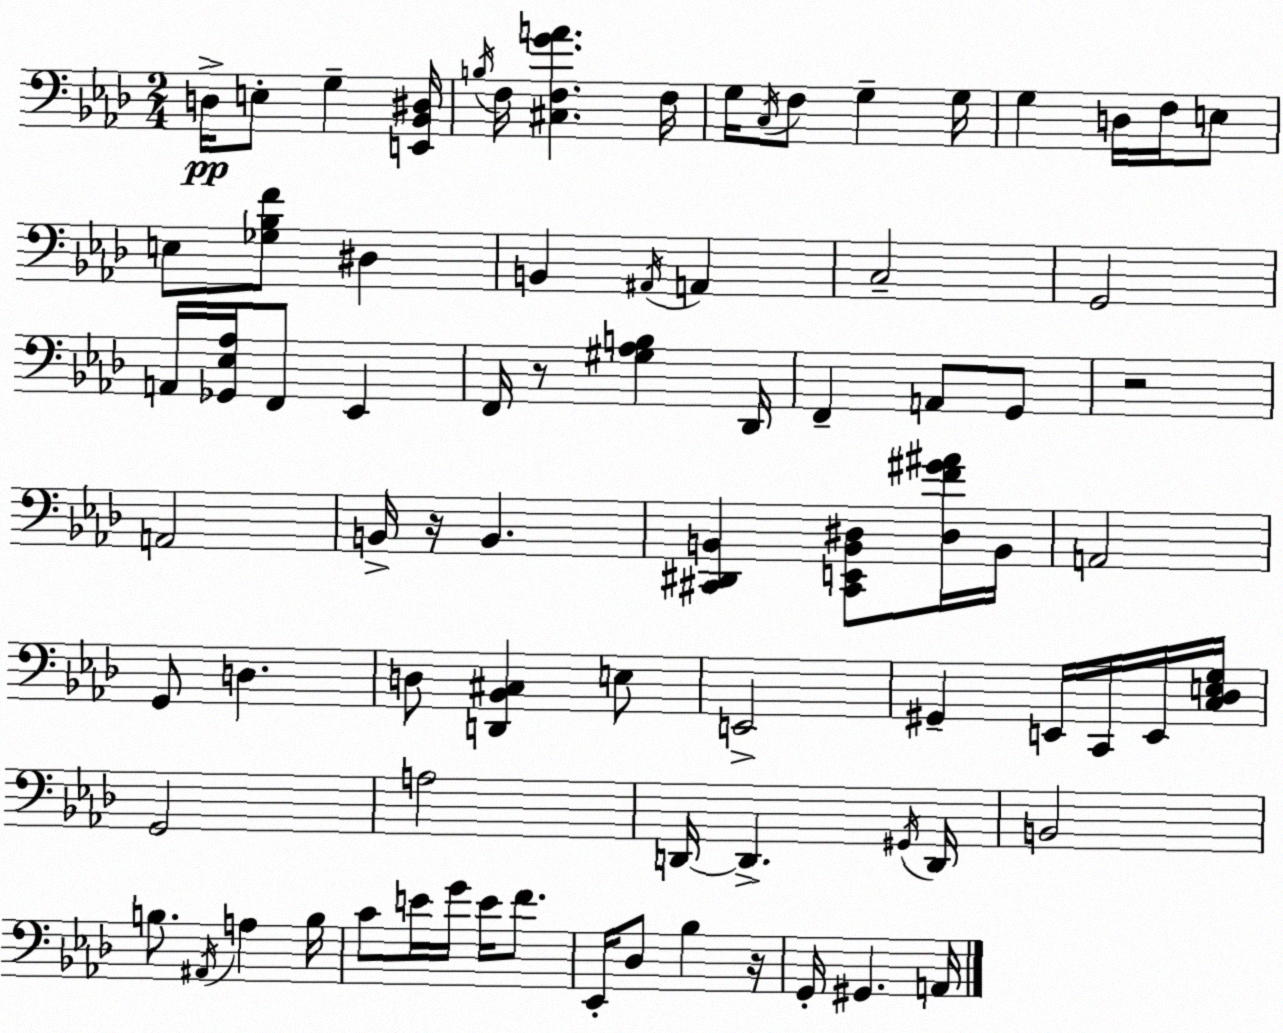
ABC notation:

X:1
T:
M:2/4
L:1/8
K:Fm clef=bass
!pp!!accent!=D,/2 .=E, !tenuto!G,2 [=E,,B,,^D,]/2 | {/=B,/2} F,/2 [^C,F,G=A]3 F,/2 | G,/2 {/C,/2} F, !tenuto!G,2 G,/2 | G,2 =D,/2 F,/2 =E, |
=E, [_G,B,F] ^D,2 | =B,,2 {/^A,,/2} =A,,2 | !tenuto!C,4 | G,,4 |
=A,,/2 [_G,,E,_A,]/2 F,, E,,2 | F,,/2 z [^G,A,=B,]2 D,,/2 | !tenuto!F,,2 =A,, G,, | z4 |
=A,,4 | !accent!=B,,/2 z/2 =B,,3 | [^C,,^D,,=B,,]2 [^C,,=E,,=B,,^D,] [^D,F^G^A]/2 =B,,/2 | =A,,4 |
G,, =D,3 | =D, [=D,,B,,^C,]2 =E, | !accent!=E,,4 | !tenuto!^G,,2 =E,,/2 C,,/2 =E,,/2 [C,D,=E,=G,]/2 |
G,,4 | =A,4 | =D,,/2- !accent!=D,,3 {/^G,,/2} =D,,/2 | =B,,4 |
=B,3/2 {/^A,,/2} =A,2 =B,/2 | C =E/2 G/2 =E/2 F3/2 | .E,,/2 D, B,2 z/2 | .G,,/2 ^G,,3 =A,,/2 |]